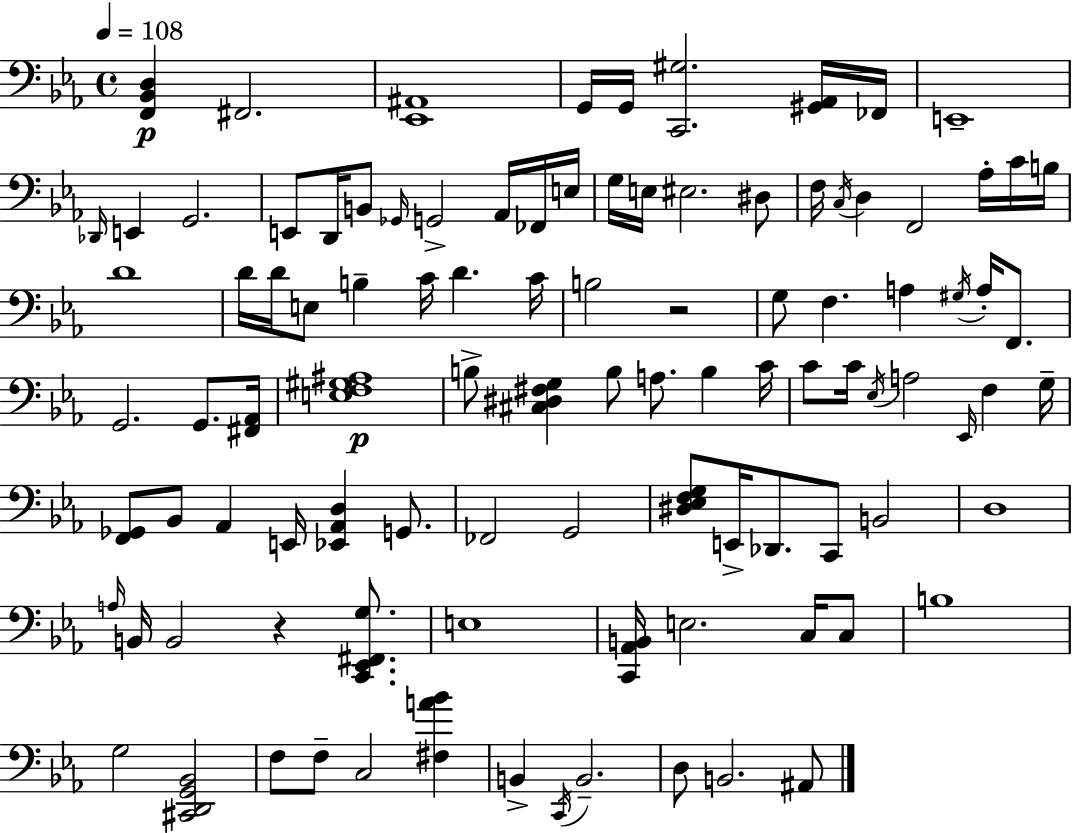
{
  \clef bass
  \time 4/4
  \defaultTimeSignature
  \key ees \major
  \tempo 4 = 108
  <f, bes, d>4\p fis,2. | <ees, ais,>1 | g,16 g,16 <c, gis>2. <gis, aes,>16 fes,16 | e,1-- | \break \grace { des,16 } e,4 g,2. | e,8 d,16 b,8 \grace { ges,16 } g,2-> aes,16 fes,16 e16 | g16 e16 eis2. dis8 | f16 \acciaccatura { c16 } d4 f,2 aes16-. c'16 b16 | \break d'1 | d'16 d'16 e8 b4-- c'16 d'4. c'16 | b2 r2 | g8 f4. a4 \acciaccatura { gis16 } a16-. f,8. | \break g,2. g,8. <fis, aes,>16 | <e f gis ais>1\p | b8-> <cis dis fis g>4 b8 a8. b4 c'16 | c'8 c'16 \acciaccatura { ees16 } a2 \grace { ees,16 } f4 g16-- | \break <f, ges,>8 bes,8 aes,4 e,16 <ees, aes, d>4 g,8. | fes,2 g,2 | <dis ees f g>8 e,16-> des,8. c,8 b,2 | d1 | \break \grace { a16 } b,16 b,2 r4 <c, ees, fis, g>8. | e1 | <c, aes, b,>16 e2. c16 c8 | b1 | \break g2 <cis, d, g, bes,>2 | f8 f8-- c2 <fis a' bes'>4 | b,4-> \acciaccatura { c,16 } b,2.-- | d8 b,2. ais,8 | \break \bar "|."
}